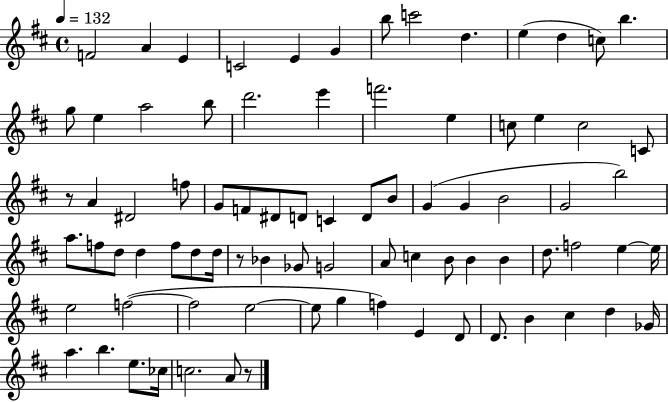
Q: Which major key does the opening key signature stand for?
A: D major